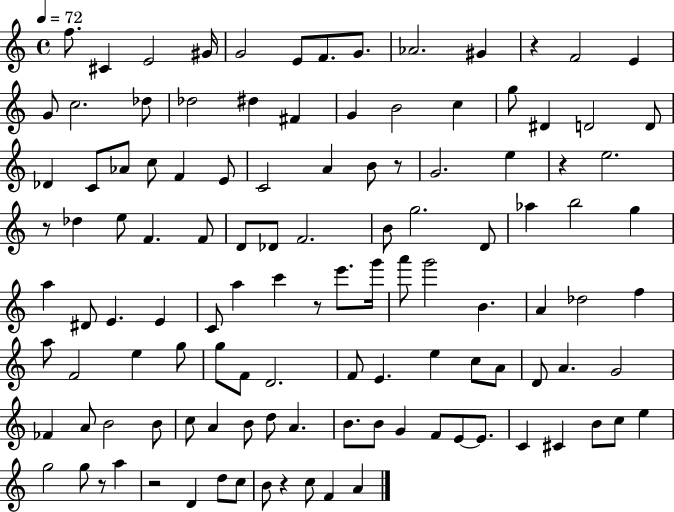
X:1
T:
M:C
L:1/8
Q:1/4=72
K:C
f3/2 ^C2 E4 ^G/2 | G4 E F3/2 G3/2 | _A6 ^G2 | z2 F4 E2 |
G c6 _d | _d4 ^d2 ^F2 | G2 B4 c2 | g ^D2 =D4 =D |
_D2 C _A c F2 E | C4 A2 B z | G6 e2 | z2 e6 |
z _d2 e F3 F | D _D F6 | B g6 D | _a2 b4 g2 |
a2 ^D E3 E2 | C a2 c'2 z e'3/2 g'/2 | a' g'4 B3 | A2 _d4 f2 |
a F4 e2 g | g F D6 | F E3 e2 c A | D A3 G4 |
_F2 A B4 B | c A2 B d A3 | B3/2 B G2 F E- E3/2 | C2 ^C2 B =c e2 |
g4 g z a2 | z4 D2 d c | B z2 c F2 A2 |]